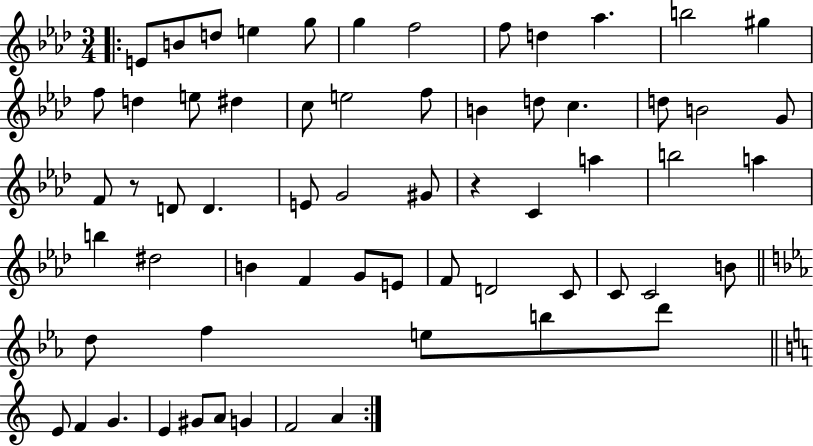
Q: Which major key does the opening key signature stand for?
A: Ab major